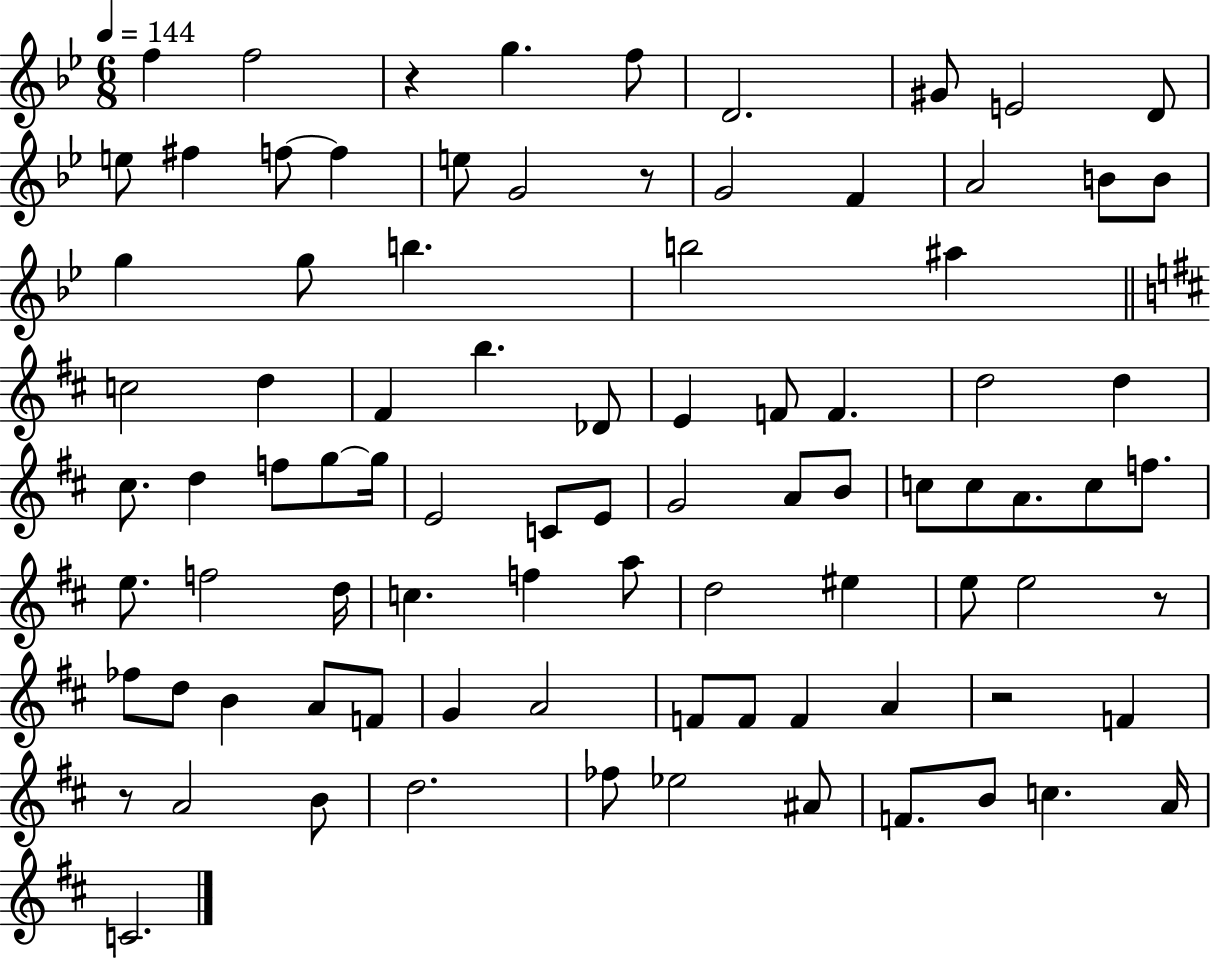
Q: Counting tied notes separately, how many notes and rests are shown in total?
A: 88